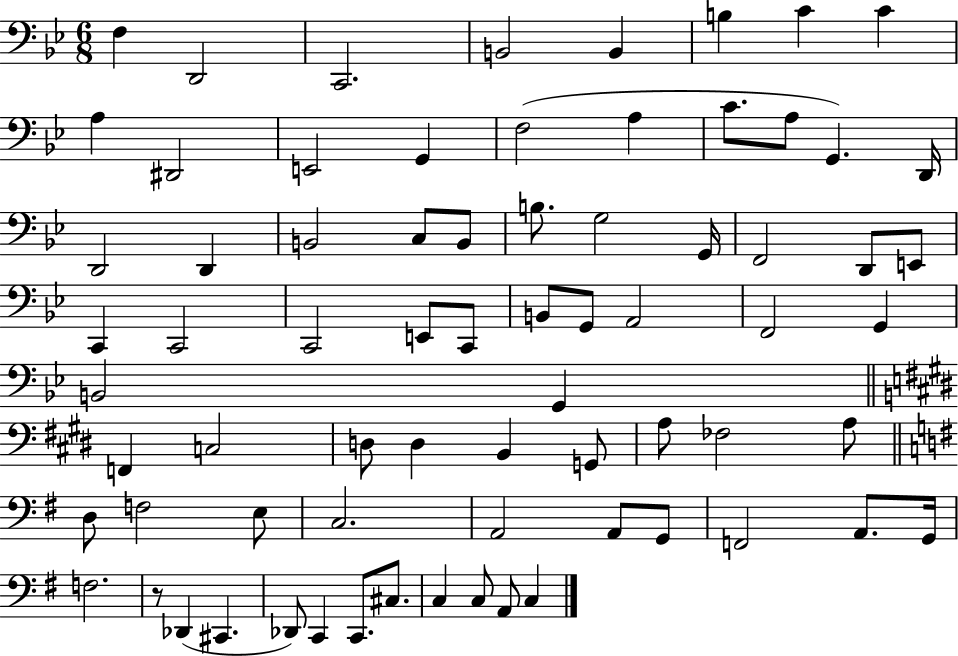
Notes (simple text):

F3/q D2/h C2/h. B2/h B2/q B3/q C4/q C4/q A3/q D#2/h E2/h G2/q F3/h A3/q C4/e. A3/e G2/q. D2/s D2/h D2/q B2/h C3/e B2/e B3/e. G3/h G2/s F2/h D2/e E2/e C2/q C2/h C2/h E2/e C2/e B2/e G2/e A2/h F2/h G2/q B2/h G2/q F2/q C3/h D3/e D3/q B2/q G2/e A3/e Fb3/h A3/e D3/e F3/h E3/e C3/h. A2/h A2/e G2/e F2/h A2/e. G2/s F3/h. R/e Db2/q C#2/q. Db2/e C2/q C2/e. C#3/e. C3/q C3/e A2/e C3/q